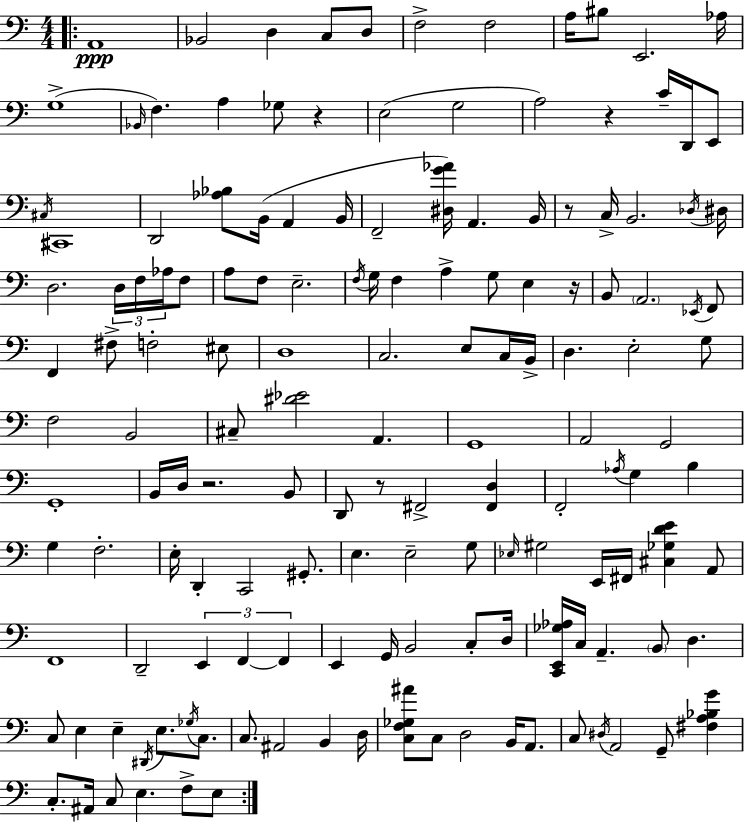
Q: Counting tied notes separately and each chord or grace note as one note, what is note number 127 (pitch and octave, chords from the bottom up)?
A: D3